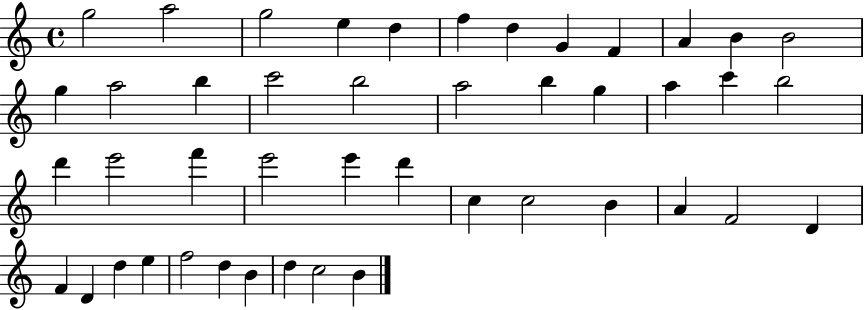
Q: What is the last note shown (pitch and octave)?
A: B4